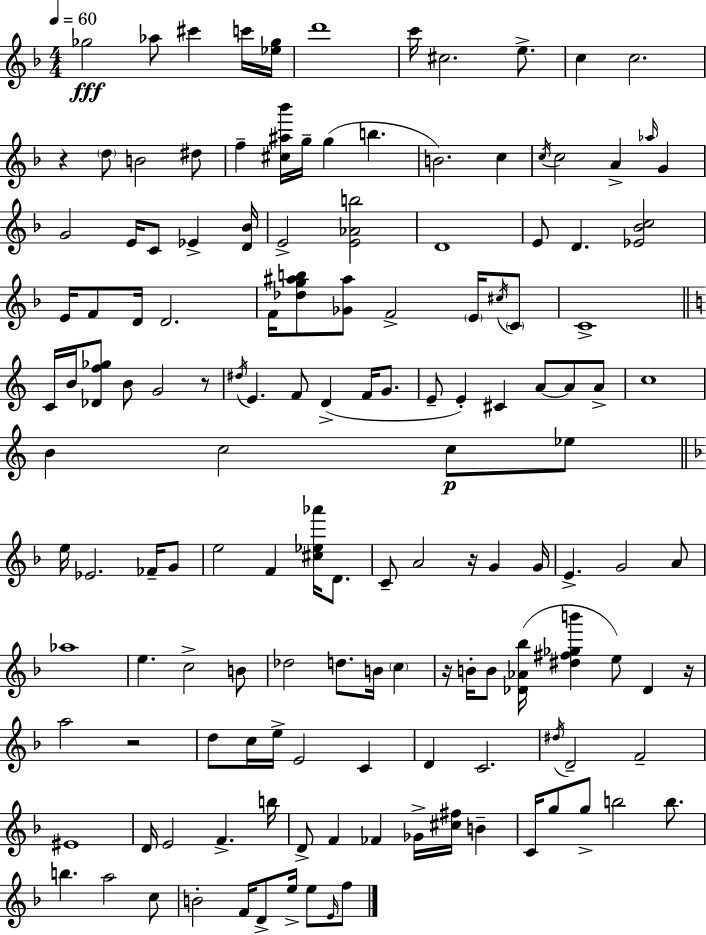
X:1
T:
M:4/4
L:1/8
Q:1/4=60
K:F
!fff!_g4 _a ^c'2 =c'/2 [_e_g]/2 | d'8 | c'/2 ^c6 !accent!e3/2 | c2 c6 |
z2 d =B4 ^d | !tenuto!f2 [^c^ab']/2 !tenuto!g/2 (g2 =b3 | =B6) c2 | {/c/2} c4 !accent!A2 {_a/2} G2 |
G4 E/2 C !accent!_E2 [DB]/2 | !accent!E4 [E_A=b]4 | D8 | E D3 [_EBc]4 |
E/2 F D/2 D6 | F/2 [_dg^a=b] [_G^a] !accent!F4 E/2 {/^c/2} =C | !accent!C8 ||
K:C
C/2 B/2 [_Df_g] B =G4 z | {/^d/2} E3 F (!accent!=D2 F/2 G3/2 | !tenuto!E .E2) ^C2 A- A !accent!A | c8 |
B2 c4 !p!c _e ||
K:Dm
e/2 _E6 !tenuto!_F/2 G | e4 F2 [^c_e_a']/2 D3/2 | !tenuto!C A4 z/2 G2 G/2 | !accent!E3 G4 A |
_a8 | e3 !accent!c4 =B | _d4 =d3/2 =B/2 c2 | z/2 .=B/2 =B ([_D_A_b]/2 [^d^f_g=b']2 e) _D2 z/2 |
a4 z4 | d c/2 !accent!e/2 E4 C2 | D2 C6 | {/^d/2} !tenuto!=D4 !tenuto!F4 |
^E8 | D/2 E4 !accent!F3 =b/2 | !accent!D F2 _F2 !accent!_G/2 [^c^f]/2 !tenuto!=B2 | C/2 g !accent!g =b4 =b3/2 |
=b3 a4 c | .=B4 F/2 !accent!D !accent!e/2 e {E/2} f |]